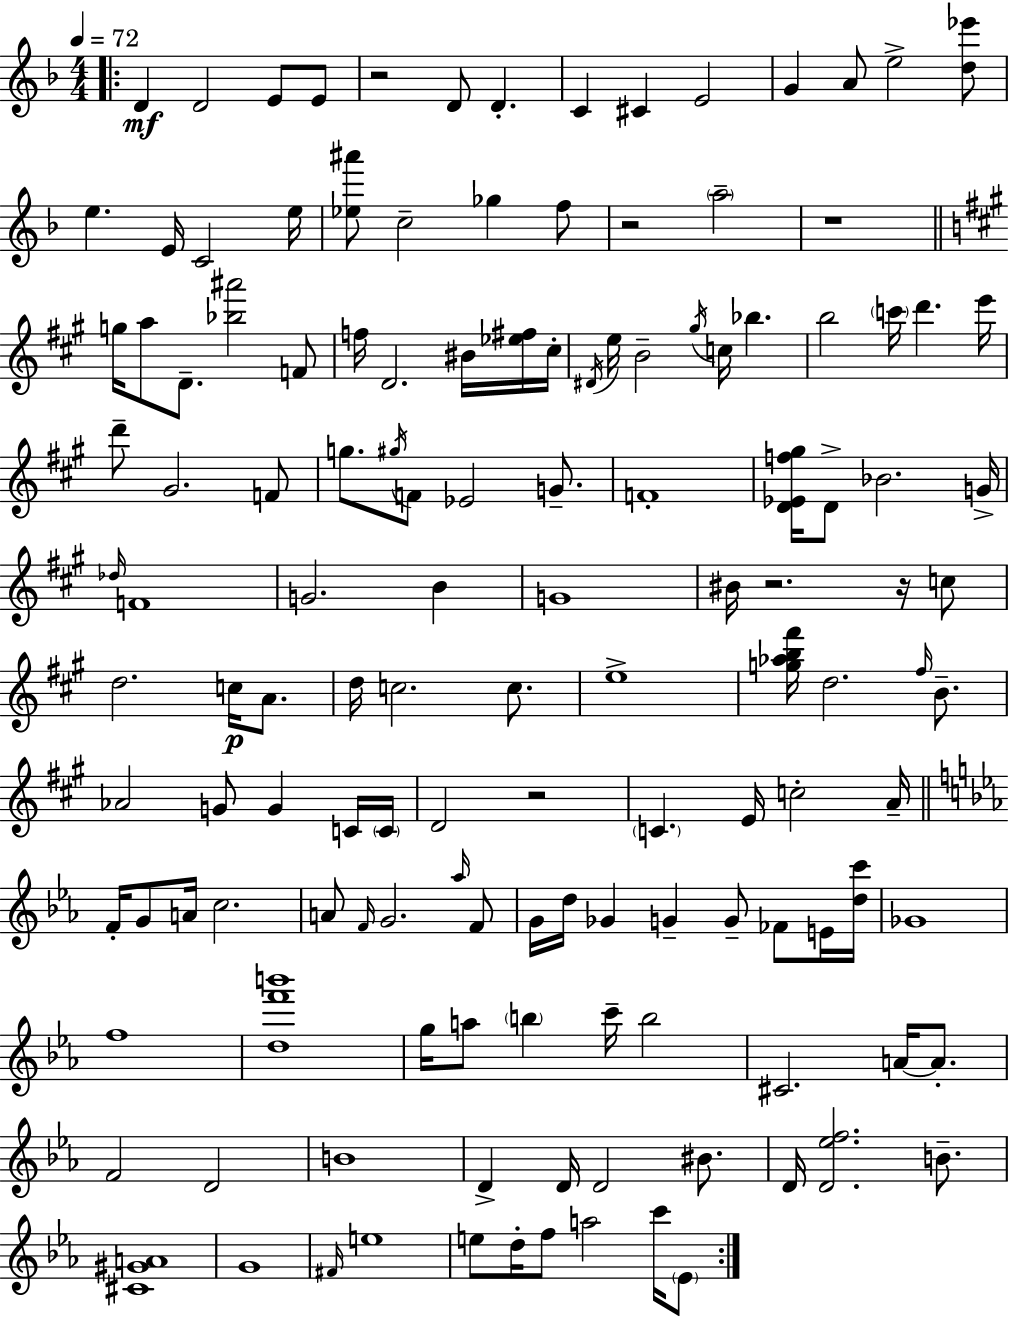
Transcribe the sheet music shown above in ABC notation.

X:1
T:
M:4/4
L:1/8
Q:1/4=72
K:F
|: !mf!D2 D4 E E | z4 D .D3 | C2 ^C2 E4 | G2 A !accent!e4 [d_e'] |
e3 E/2 C4 e/2 | [_e^a'] !tenuto!c4 _g2 f | z4 !tenuto!a4 | z8 ||
K:A
=g/2 a !tenuto!D3/2 [_b^a']4 =F | =f/2 D6 ^B/2 [_e^f]/2 .c/2 | {/^D/2} e/2 !tenuto!B4 {/g/2} =c/2 _b3 | b4 =c'/2 d'3 e'/2 |
!tenuto!d' G6 =F | =g3/2 {/^g/2} =F _E4 !tenuto!=G3/2 | .=F8 | [D_E=fg]/2 !accent!D _B6 !accent!=G/2 |
{_d/2} =F8 | =G6 B2 | =G8 | ^B/2 z6 z/2 =c |
d6 !p!=c/2 A3/2 | d/2 =c6 =c3/2 | !accent!e8 | [=g_abf']/2 d6 {f/2} !tenuto!B3/2 |
_A4 =G =G2 =C/2 =C/2 | D4 z4 | =C3 E/2 .=c4 !tenuto!A/2 ||
K:Eb
.F/2 G =A/2 c6 | =A {F/2} G6 {_a/2} F | G/2 d/2 _G2 !tenuto!=G2 !tenuto!=G _F =E/2 [dc']/2 | _G8 |
f8 | [df'=b']8 | g/2 =a =b2 !tenuto!c'/2 =b4 | ^C6 =A/2- .=A3/2 |
F4 D4 | =B8 | !accent!D2 D/2 D4 ^B3/2 | D/2 [Def]6 !tenuto!=B3/2 |
[^C^G=A]8 | G8 | {^F/2} =e8 | =e .d/2 f =a4 c'/2 _E :|